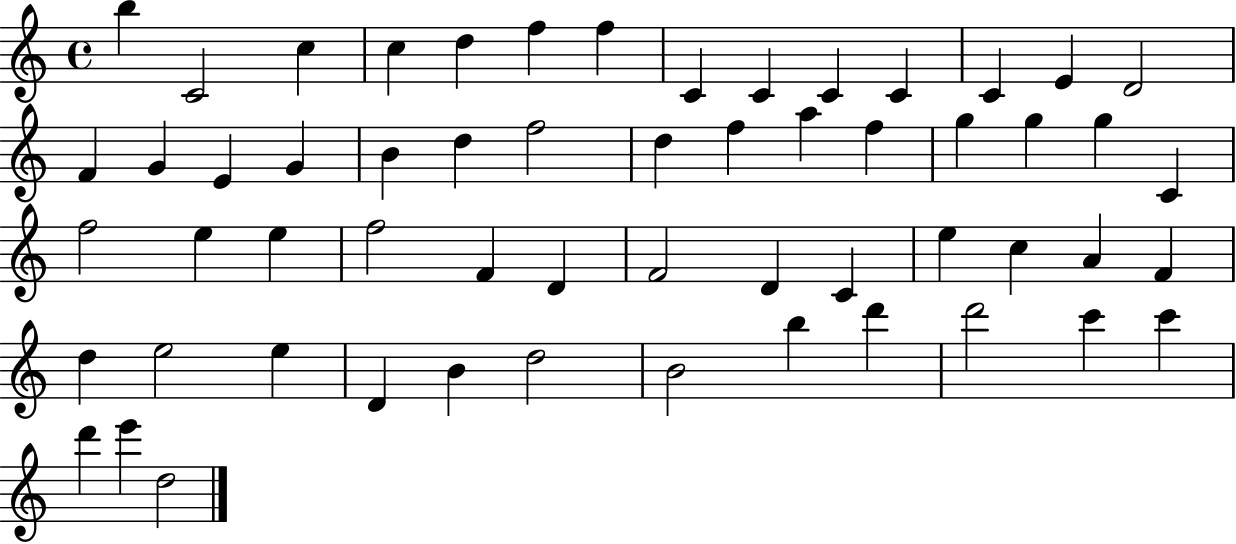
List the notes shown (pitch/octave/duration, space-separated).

B5/q C4/h C5/q C5/q D5/q F5/q F5/q C4/q C4/q C4/q C4/q C4/q E4/q D4/h F4/q G4/q E4/q G4/q B4/q D5/q F5/h D5/q F5/q A5/q F5/q G5/q G5/q G5/q C4/q F5/h E5/q E5/q F5/h F4/q D4/q F4/h D4/q C4/q E5/q C5/q A4/q F4/q D5/q E5/h E5/q D4/q B4/q D5/h B4/h B5/q D6/q D6/h C6/q C6/q D6/q E6/q D5/h